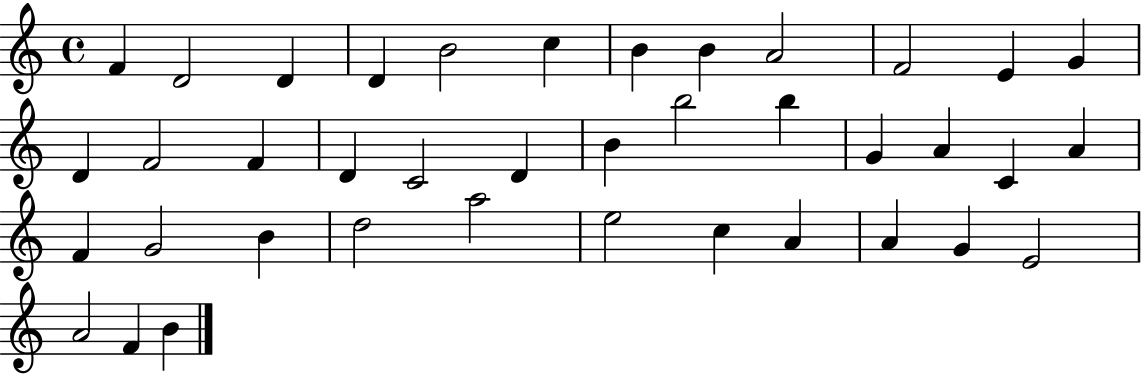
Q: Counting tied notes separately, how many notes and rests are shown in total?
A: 39